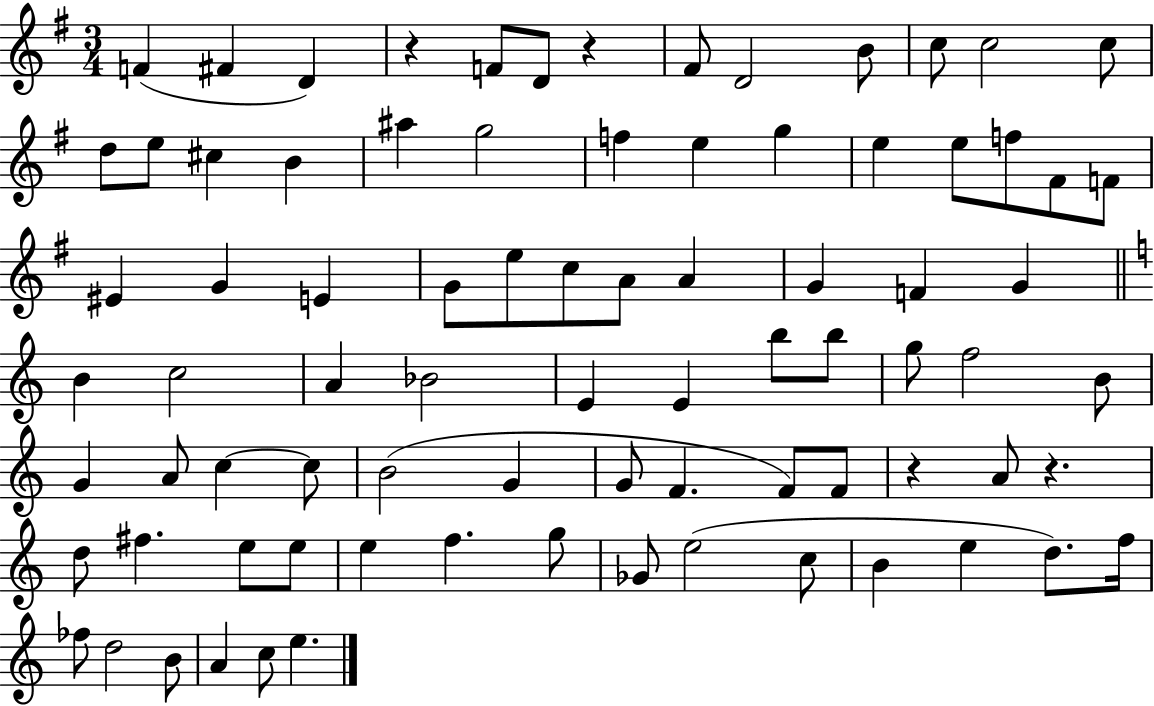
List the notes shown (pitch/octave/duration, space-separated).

F4/q F#4/q D4/q R/q F4/e D4/e R/q F#4/e D4/h B4/e C5/e C5/h C5/e D5/e E5/e C#5/q B4/q A#5/q G5/h F5/q E5/q G5/q E5/q E5/e F5/e F#4/e F4/e E#4/q G4/q E4/q G4/e E5/e C5/e A4/e A4/q G4/q F4/q G4/q B4/q C5/h A4/q Bb4/h E4/q E4/q B5/e B5/e G5/e F5/h B4/e G4/q A4/e C5/q C5/e B4/h G4/q G4/e F4/q. F4/e F4/e R/q A4/e R/q. D5/e F#5/q. E5/e E5/e E5/q F5/q. G5/e Gb4/e E5/h C5/e B4/q E5/q D5/e. F5/s Fb5/e D5/h B4/e A4/q C5/e E5/q.